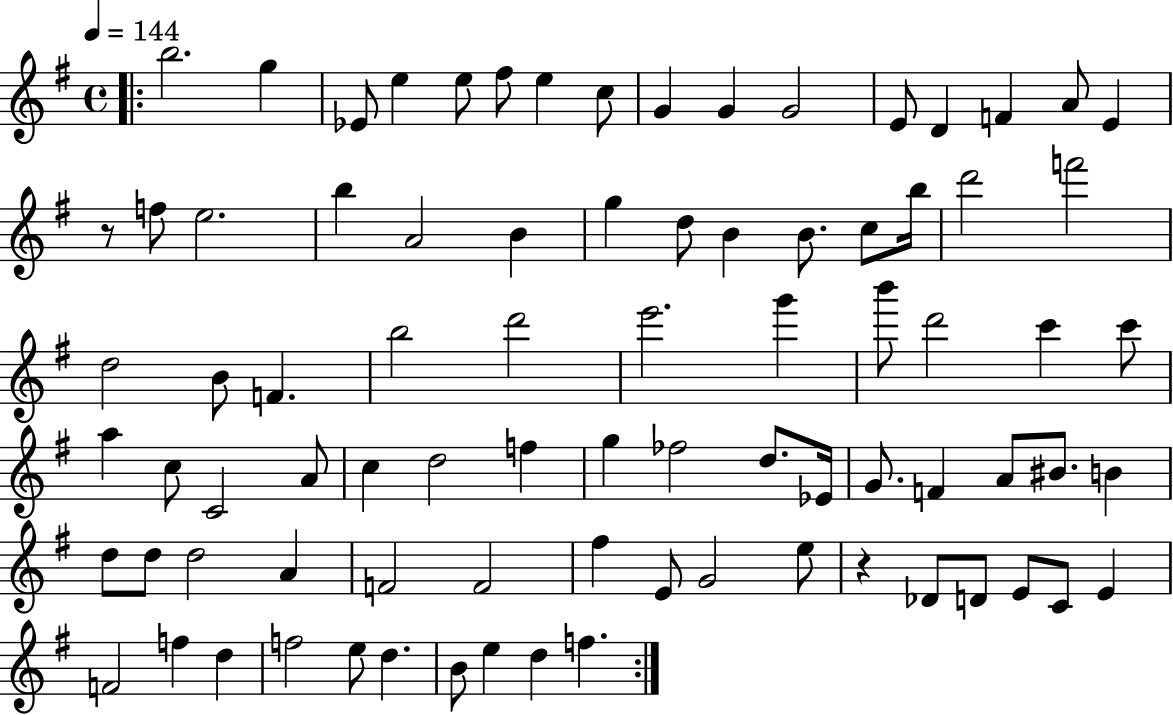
{
  \clef treble
  \time 4/4
  \defaultTimeSignature
  \key g \major
  \tempo 4 = 144
  \repeat volta 2 { \bar ".|:" b''2. g''4 | ees'8 e''4 e''8 fis''8 e''4 c''8 | g'4 g'4 g'2 | e'8 d'4 f'4 a'8 e'4 | \break r8 f''8 e''2. | b''4 a'2 b'4 | g''4 d''8 b'4 b'8. c''8 b''16 | d'''2 f'''2 | \break d''2 b'8 f'4. | b''2 d'''2 | e'''2. g'''4 | b'''8 d'''2 c'''4 c'''8 | \break a''4 c''8 c'2 a'8 | c''4 d''2 f''4 | g''4 fes''2 d''8. ees'16 | g'8. f'4 a'8 bis'8. b'4 | \break d''8 d''8 d''2 a'4 | f'2 f'2 | fis''4 e'8 g'2 e''8 | r4 des'8 d'8 e'8 c'8 e'4 | \break f'2 f''4 d''4 | f''2 e''8 d''4. | b'8 e''4 d''4 f''4. | }
}